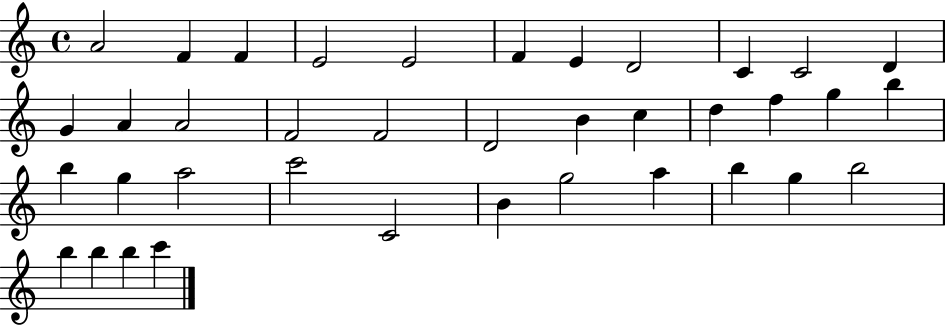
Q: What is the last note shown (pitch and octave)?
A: C6